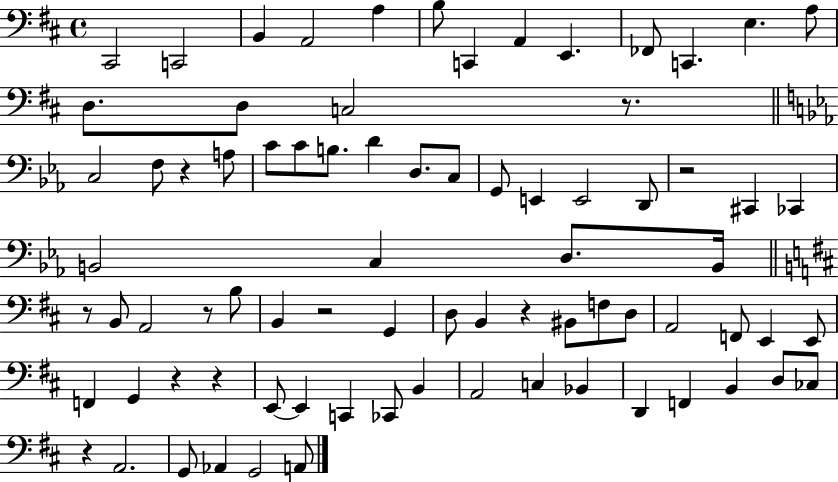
C#2/h C2/h B2/q A2/h A3/q B3/e C2/q A2/q E2/q. Fb2/e C2/q. E3/q. A3/e D3/e. D3/e C3/h R/e. C3/h F3/e R/q A3/e C4/e C4/e B3/e. D4/q D3/e. C3/e G2/e E2/q E2/h D2/e R/h C#2/q Cb2/q B2/h C3/q D3/e. B2/s R/e B2/e A2/h R/e B3/e B2/q R/h G2/q D3/e B2/q R/q B#2/e F3/e D3/e A2/h F2/e E2/q E2/e F2/q G2/q R/q R/q E2/e E2/q C2/q Cb2/e B2/q A2/h C3/q Bb2/q D2/q F2/q B2/q D3/e Cb3/e R/q A2/h. G2/e Ab2/q G2/h A2/e